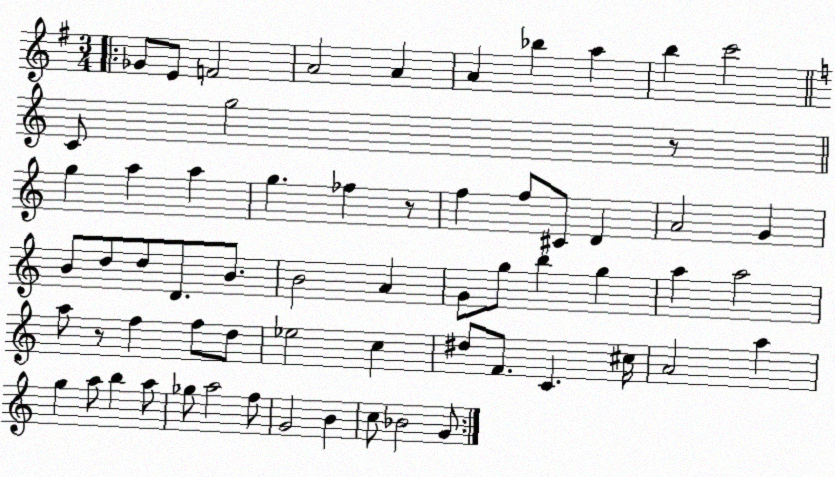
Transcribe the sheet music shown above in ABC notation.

X:1
T:
M:3/4
L:1/8
K:G
|: _G E =F4 | A4 A2 | A2 _b2 a2 | b2 c'4 ||
K:C
C g4 z ||
K:C
g2 a2 a2 | g3 _f2 z | f2 f ^C D2 | A4 G2 |
B d d D3/2 B3/2 | B4 A2 | G g b2 g2 | a2 a4 |
a z f2 f d | _e4 c2 | ^d F3/2 C3 ^c/2 | A4 a2 |
g2 a b2 a | _g a4 f | G4 B2 | c _B4 G :|